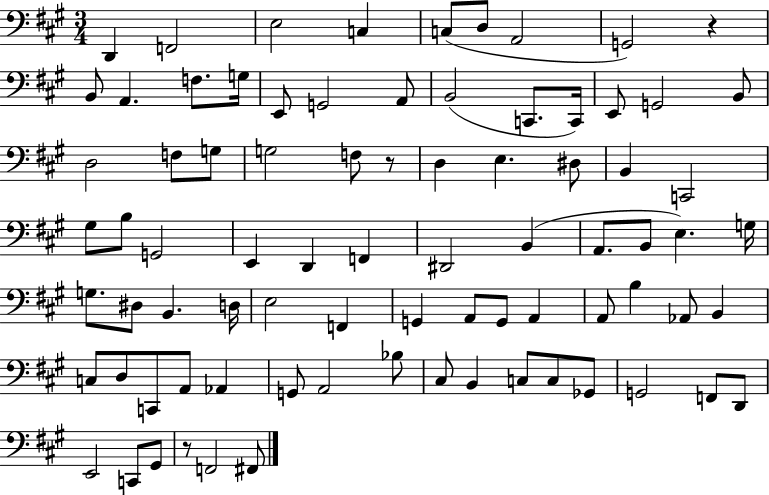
D2/q F2/h E3/h C3/q C3/e D3/e A2/h G2/h R/q B2/e A2/q. F3/e. G3/s E2/e G2/h A2/e B2/h C2/e. C2/s E2/e G2/h B2/e D3/h F3/e G3/e G3/h F3/e R/e D3/q E3/q. D#3/e B2/q C2/h G#3/e B3/e G2/h E2/q D2/q F2/q D#2/h B2/q A2/e. B2/e E3/q. G3/s G3/e. D#3/e B2/q. D3/s E3/h F2/q G2/q A2/e G2/e A2/q A2/e B3/q Ab2/e B2/q C3/e D3/e C2/e A2/e Ab2/q G2/e A2/h Bb3/e C#3/e B2/q C3/e C3/e Gb2/e G2/h F2/e D2/e E2/h C2/e G#2/e R/e F2/h F#2/e